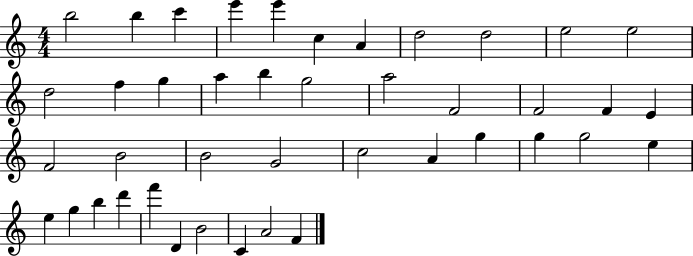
B5/h B5/q C6/q E6/q E6/q C5/q A4/q D5/h D5/h E5/h E5/h D5/h F5/q G5/q A5/q B5/q G5/h A5/h F4/h F4/h F4/q E4/q F4/h B4/h B4/h G4/h C5/h A4/q G5/q G5/q G5/h E5/q E5/q G5/q B5/q D6/q F6/q D4/q B4/h C4/q A4/h F4/q